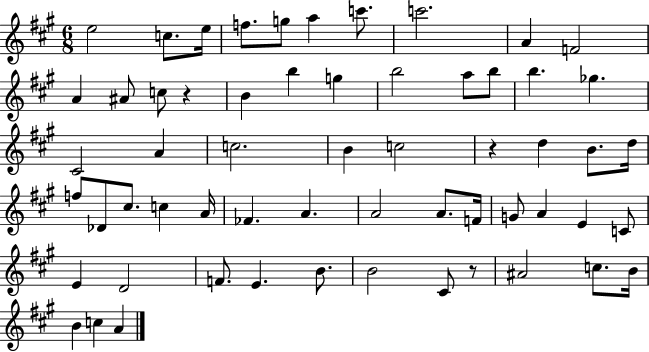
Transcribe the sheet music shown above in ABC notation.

X:1
T:
M:6/8
L:1/8
K:A
e4 =c3/2 e/2 | =f3/2 =g a2 =c'3/2 | =c'6 | A2 =F4 |
A2 ^A =c z2 | B2 b2 =g2 | b4 a b | b3 _g3 |
C4 A2 | =c6 | B2 =c4 | z2 d2 B3/2 d/2 |
=f _D c3/2 =c2 A/2 | _F3 A3 | A4 A3/2 =F/2 | =G A2 E2 =C |
E2 D4 | =F3/2 E3 B3/2 | B4 C z | ^A4 =c3/2 B/2 |
B2 =c2 A2 |]